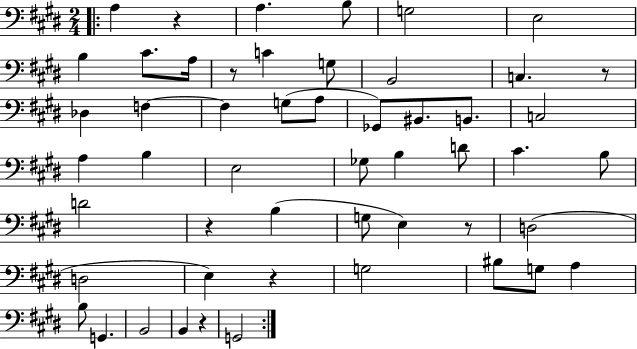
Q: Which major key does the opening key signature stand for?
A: E major